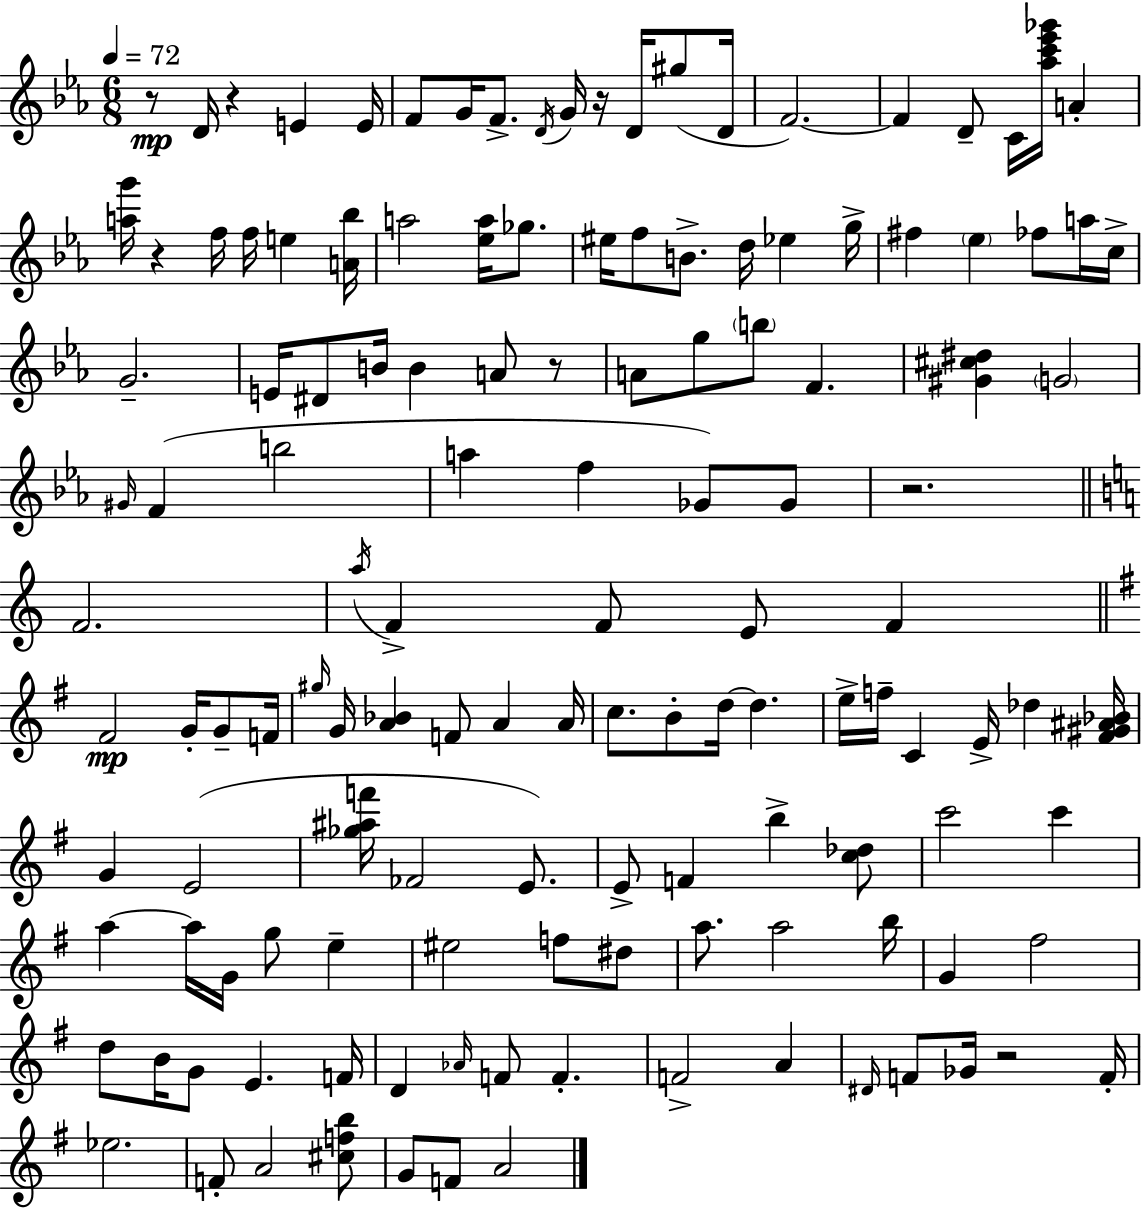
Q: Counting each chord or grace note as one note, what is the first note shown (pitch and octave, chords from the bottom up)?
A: D4